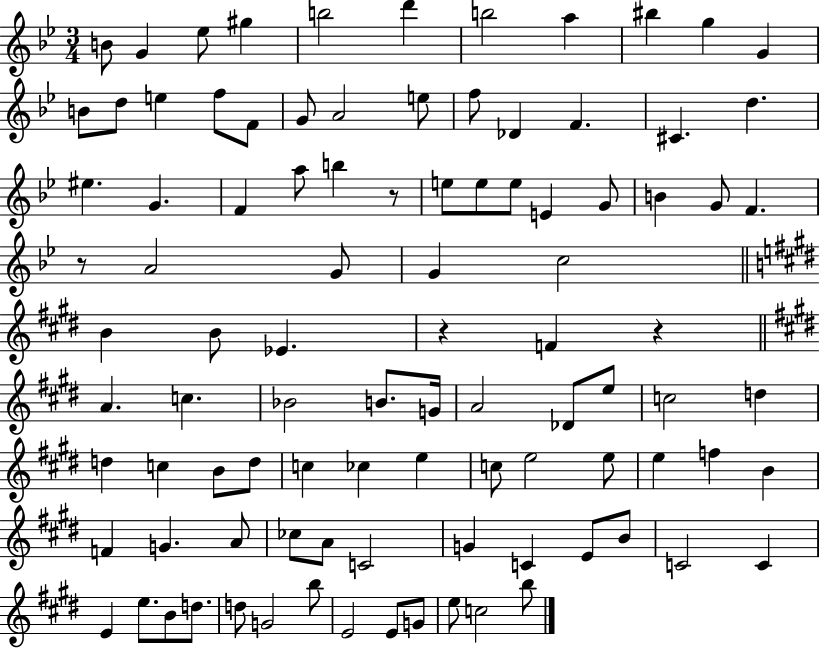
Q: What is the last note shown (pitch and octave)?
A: B5